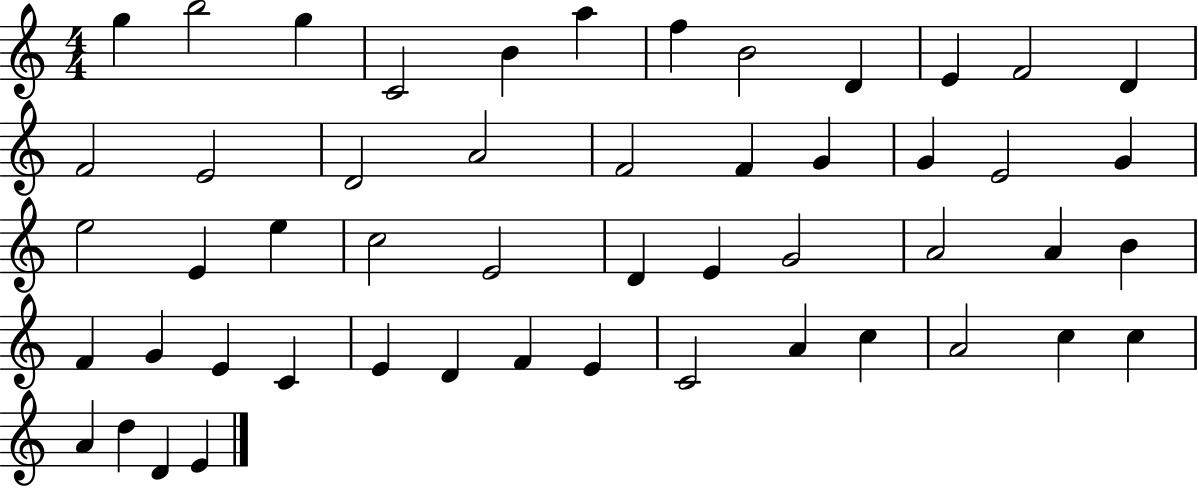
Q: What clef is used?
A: treble